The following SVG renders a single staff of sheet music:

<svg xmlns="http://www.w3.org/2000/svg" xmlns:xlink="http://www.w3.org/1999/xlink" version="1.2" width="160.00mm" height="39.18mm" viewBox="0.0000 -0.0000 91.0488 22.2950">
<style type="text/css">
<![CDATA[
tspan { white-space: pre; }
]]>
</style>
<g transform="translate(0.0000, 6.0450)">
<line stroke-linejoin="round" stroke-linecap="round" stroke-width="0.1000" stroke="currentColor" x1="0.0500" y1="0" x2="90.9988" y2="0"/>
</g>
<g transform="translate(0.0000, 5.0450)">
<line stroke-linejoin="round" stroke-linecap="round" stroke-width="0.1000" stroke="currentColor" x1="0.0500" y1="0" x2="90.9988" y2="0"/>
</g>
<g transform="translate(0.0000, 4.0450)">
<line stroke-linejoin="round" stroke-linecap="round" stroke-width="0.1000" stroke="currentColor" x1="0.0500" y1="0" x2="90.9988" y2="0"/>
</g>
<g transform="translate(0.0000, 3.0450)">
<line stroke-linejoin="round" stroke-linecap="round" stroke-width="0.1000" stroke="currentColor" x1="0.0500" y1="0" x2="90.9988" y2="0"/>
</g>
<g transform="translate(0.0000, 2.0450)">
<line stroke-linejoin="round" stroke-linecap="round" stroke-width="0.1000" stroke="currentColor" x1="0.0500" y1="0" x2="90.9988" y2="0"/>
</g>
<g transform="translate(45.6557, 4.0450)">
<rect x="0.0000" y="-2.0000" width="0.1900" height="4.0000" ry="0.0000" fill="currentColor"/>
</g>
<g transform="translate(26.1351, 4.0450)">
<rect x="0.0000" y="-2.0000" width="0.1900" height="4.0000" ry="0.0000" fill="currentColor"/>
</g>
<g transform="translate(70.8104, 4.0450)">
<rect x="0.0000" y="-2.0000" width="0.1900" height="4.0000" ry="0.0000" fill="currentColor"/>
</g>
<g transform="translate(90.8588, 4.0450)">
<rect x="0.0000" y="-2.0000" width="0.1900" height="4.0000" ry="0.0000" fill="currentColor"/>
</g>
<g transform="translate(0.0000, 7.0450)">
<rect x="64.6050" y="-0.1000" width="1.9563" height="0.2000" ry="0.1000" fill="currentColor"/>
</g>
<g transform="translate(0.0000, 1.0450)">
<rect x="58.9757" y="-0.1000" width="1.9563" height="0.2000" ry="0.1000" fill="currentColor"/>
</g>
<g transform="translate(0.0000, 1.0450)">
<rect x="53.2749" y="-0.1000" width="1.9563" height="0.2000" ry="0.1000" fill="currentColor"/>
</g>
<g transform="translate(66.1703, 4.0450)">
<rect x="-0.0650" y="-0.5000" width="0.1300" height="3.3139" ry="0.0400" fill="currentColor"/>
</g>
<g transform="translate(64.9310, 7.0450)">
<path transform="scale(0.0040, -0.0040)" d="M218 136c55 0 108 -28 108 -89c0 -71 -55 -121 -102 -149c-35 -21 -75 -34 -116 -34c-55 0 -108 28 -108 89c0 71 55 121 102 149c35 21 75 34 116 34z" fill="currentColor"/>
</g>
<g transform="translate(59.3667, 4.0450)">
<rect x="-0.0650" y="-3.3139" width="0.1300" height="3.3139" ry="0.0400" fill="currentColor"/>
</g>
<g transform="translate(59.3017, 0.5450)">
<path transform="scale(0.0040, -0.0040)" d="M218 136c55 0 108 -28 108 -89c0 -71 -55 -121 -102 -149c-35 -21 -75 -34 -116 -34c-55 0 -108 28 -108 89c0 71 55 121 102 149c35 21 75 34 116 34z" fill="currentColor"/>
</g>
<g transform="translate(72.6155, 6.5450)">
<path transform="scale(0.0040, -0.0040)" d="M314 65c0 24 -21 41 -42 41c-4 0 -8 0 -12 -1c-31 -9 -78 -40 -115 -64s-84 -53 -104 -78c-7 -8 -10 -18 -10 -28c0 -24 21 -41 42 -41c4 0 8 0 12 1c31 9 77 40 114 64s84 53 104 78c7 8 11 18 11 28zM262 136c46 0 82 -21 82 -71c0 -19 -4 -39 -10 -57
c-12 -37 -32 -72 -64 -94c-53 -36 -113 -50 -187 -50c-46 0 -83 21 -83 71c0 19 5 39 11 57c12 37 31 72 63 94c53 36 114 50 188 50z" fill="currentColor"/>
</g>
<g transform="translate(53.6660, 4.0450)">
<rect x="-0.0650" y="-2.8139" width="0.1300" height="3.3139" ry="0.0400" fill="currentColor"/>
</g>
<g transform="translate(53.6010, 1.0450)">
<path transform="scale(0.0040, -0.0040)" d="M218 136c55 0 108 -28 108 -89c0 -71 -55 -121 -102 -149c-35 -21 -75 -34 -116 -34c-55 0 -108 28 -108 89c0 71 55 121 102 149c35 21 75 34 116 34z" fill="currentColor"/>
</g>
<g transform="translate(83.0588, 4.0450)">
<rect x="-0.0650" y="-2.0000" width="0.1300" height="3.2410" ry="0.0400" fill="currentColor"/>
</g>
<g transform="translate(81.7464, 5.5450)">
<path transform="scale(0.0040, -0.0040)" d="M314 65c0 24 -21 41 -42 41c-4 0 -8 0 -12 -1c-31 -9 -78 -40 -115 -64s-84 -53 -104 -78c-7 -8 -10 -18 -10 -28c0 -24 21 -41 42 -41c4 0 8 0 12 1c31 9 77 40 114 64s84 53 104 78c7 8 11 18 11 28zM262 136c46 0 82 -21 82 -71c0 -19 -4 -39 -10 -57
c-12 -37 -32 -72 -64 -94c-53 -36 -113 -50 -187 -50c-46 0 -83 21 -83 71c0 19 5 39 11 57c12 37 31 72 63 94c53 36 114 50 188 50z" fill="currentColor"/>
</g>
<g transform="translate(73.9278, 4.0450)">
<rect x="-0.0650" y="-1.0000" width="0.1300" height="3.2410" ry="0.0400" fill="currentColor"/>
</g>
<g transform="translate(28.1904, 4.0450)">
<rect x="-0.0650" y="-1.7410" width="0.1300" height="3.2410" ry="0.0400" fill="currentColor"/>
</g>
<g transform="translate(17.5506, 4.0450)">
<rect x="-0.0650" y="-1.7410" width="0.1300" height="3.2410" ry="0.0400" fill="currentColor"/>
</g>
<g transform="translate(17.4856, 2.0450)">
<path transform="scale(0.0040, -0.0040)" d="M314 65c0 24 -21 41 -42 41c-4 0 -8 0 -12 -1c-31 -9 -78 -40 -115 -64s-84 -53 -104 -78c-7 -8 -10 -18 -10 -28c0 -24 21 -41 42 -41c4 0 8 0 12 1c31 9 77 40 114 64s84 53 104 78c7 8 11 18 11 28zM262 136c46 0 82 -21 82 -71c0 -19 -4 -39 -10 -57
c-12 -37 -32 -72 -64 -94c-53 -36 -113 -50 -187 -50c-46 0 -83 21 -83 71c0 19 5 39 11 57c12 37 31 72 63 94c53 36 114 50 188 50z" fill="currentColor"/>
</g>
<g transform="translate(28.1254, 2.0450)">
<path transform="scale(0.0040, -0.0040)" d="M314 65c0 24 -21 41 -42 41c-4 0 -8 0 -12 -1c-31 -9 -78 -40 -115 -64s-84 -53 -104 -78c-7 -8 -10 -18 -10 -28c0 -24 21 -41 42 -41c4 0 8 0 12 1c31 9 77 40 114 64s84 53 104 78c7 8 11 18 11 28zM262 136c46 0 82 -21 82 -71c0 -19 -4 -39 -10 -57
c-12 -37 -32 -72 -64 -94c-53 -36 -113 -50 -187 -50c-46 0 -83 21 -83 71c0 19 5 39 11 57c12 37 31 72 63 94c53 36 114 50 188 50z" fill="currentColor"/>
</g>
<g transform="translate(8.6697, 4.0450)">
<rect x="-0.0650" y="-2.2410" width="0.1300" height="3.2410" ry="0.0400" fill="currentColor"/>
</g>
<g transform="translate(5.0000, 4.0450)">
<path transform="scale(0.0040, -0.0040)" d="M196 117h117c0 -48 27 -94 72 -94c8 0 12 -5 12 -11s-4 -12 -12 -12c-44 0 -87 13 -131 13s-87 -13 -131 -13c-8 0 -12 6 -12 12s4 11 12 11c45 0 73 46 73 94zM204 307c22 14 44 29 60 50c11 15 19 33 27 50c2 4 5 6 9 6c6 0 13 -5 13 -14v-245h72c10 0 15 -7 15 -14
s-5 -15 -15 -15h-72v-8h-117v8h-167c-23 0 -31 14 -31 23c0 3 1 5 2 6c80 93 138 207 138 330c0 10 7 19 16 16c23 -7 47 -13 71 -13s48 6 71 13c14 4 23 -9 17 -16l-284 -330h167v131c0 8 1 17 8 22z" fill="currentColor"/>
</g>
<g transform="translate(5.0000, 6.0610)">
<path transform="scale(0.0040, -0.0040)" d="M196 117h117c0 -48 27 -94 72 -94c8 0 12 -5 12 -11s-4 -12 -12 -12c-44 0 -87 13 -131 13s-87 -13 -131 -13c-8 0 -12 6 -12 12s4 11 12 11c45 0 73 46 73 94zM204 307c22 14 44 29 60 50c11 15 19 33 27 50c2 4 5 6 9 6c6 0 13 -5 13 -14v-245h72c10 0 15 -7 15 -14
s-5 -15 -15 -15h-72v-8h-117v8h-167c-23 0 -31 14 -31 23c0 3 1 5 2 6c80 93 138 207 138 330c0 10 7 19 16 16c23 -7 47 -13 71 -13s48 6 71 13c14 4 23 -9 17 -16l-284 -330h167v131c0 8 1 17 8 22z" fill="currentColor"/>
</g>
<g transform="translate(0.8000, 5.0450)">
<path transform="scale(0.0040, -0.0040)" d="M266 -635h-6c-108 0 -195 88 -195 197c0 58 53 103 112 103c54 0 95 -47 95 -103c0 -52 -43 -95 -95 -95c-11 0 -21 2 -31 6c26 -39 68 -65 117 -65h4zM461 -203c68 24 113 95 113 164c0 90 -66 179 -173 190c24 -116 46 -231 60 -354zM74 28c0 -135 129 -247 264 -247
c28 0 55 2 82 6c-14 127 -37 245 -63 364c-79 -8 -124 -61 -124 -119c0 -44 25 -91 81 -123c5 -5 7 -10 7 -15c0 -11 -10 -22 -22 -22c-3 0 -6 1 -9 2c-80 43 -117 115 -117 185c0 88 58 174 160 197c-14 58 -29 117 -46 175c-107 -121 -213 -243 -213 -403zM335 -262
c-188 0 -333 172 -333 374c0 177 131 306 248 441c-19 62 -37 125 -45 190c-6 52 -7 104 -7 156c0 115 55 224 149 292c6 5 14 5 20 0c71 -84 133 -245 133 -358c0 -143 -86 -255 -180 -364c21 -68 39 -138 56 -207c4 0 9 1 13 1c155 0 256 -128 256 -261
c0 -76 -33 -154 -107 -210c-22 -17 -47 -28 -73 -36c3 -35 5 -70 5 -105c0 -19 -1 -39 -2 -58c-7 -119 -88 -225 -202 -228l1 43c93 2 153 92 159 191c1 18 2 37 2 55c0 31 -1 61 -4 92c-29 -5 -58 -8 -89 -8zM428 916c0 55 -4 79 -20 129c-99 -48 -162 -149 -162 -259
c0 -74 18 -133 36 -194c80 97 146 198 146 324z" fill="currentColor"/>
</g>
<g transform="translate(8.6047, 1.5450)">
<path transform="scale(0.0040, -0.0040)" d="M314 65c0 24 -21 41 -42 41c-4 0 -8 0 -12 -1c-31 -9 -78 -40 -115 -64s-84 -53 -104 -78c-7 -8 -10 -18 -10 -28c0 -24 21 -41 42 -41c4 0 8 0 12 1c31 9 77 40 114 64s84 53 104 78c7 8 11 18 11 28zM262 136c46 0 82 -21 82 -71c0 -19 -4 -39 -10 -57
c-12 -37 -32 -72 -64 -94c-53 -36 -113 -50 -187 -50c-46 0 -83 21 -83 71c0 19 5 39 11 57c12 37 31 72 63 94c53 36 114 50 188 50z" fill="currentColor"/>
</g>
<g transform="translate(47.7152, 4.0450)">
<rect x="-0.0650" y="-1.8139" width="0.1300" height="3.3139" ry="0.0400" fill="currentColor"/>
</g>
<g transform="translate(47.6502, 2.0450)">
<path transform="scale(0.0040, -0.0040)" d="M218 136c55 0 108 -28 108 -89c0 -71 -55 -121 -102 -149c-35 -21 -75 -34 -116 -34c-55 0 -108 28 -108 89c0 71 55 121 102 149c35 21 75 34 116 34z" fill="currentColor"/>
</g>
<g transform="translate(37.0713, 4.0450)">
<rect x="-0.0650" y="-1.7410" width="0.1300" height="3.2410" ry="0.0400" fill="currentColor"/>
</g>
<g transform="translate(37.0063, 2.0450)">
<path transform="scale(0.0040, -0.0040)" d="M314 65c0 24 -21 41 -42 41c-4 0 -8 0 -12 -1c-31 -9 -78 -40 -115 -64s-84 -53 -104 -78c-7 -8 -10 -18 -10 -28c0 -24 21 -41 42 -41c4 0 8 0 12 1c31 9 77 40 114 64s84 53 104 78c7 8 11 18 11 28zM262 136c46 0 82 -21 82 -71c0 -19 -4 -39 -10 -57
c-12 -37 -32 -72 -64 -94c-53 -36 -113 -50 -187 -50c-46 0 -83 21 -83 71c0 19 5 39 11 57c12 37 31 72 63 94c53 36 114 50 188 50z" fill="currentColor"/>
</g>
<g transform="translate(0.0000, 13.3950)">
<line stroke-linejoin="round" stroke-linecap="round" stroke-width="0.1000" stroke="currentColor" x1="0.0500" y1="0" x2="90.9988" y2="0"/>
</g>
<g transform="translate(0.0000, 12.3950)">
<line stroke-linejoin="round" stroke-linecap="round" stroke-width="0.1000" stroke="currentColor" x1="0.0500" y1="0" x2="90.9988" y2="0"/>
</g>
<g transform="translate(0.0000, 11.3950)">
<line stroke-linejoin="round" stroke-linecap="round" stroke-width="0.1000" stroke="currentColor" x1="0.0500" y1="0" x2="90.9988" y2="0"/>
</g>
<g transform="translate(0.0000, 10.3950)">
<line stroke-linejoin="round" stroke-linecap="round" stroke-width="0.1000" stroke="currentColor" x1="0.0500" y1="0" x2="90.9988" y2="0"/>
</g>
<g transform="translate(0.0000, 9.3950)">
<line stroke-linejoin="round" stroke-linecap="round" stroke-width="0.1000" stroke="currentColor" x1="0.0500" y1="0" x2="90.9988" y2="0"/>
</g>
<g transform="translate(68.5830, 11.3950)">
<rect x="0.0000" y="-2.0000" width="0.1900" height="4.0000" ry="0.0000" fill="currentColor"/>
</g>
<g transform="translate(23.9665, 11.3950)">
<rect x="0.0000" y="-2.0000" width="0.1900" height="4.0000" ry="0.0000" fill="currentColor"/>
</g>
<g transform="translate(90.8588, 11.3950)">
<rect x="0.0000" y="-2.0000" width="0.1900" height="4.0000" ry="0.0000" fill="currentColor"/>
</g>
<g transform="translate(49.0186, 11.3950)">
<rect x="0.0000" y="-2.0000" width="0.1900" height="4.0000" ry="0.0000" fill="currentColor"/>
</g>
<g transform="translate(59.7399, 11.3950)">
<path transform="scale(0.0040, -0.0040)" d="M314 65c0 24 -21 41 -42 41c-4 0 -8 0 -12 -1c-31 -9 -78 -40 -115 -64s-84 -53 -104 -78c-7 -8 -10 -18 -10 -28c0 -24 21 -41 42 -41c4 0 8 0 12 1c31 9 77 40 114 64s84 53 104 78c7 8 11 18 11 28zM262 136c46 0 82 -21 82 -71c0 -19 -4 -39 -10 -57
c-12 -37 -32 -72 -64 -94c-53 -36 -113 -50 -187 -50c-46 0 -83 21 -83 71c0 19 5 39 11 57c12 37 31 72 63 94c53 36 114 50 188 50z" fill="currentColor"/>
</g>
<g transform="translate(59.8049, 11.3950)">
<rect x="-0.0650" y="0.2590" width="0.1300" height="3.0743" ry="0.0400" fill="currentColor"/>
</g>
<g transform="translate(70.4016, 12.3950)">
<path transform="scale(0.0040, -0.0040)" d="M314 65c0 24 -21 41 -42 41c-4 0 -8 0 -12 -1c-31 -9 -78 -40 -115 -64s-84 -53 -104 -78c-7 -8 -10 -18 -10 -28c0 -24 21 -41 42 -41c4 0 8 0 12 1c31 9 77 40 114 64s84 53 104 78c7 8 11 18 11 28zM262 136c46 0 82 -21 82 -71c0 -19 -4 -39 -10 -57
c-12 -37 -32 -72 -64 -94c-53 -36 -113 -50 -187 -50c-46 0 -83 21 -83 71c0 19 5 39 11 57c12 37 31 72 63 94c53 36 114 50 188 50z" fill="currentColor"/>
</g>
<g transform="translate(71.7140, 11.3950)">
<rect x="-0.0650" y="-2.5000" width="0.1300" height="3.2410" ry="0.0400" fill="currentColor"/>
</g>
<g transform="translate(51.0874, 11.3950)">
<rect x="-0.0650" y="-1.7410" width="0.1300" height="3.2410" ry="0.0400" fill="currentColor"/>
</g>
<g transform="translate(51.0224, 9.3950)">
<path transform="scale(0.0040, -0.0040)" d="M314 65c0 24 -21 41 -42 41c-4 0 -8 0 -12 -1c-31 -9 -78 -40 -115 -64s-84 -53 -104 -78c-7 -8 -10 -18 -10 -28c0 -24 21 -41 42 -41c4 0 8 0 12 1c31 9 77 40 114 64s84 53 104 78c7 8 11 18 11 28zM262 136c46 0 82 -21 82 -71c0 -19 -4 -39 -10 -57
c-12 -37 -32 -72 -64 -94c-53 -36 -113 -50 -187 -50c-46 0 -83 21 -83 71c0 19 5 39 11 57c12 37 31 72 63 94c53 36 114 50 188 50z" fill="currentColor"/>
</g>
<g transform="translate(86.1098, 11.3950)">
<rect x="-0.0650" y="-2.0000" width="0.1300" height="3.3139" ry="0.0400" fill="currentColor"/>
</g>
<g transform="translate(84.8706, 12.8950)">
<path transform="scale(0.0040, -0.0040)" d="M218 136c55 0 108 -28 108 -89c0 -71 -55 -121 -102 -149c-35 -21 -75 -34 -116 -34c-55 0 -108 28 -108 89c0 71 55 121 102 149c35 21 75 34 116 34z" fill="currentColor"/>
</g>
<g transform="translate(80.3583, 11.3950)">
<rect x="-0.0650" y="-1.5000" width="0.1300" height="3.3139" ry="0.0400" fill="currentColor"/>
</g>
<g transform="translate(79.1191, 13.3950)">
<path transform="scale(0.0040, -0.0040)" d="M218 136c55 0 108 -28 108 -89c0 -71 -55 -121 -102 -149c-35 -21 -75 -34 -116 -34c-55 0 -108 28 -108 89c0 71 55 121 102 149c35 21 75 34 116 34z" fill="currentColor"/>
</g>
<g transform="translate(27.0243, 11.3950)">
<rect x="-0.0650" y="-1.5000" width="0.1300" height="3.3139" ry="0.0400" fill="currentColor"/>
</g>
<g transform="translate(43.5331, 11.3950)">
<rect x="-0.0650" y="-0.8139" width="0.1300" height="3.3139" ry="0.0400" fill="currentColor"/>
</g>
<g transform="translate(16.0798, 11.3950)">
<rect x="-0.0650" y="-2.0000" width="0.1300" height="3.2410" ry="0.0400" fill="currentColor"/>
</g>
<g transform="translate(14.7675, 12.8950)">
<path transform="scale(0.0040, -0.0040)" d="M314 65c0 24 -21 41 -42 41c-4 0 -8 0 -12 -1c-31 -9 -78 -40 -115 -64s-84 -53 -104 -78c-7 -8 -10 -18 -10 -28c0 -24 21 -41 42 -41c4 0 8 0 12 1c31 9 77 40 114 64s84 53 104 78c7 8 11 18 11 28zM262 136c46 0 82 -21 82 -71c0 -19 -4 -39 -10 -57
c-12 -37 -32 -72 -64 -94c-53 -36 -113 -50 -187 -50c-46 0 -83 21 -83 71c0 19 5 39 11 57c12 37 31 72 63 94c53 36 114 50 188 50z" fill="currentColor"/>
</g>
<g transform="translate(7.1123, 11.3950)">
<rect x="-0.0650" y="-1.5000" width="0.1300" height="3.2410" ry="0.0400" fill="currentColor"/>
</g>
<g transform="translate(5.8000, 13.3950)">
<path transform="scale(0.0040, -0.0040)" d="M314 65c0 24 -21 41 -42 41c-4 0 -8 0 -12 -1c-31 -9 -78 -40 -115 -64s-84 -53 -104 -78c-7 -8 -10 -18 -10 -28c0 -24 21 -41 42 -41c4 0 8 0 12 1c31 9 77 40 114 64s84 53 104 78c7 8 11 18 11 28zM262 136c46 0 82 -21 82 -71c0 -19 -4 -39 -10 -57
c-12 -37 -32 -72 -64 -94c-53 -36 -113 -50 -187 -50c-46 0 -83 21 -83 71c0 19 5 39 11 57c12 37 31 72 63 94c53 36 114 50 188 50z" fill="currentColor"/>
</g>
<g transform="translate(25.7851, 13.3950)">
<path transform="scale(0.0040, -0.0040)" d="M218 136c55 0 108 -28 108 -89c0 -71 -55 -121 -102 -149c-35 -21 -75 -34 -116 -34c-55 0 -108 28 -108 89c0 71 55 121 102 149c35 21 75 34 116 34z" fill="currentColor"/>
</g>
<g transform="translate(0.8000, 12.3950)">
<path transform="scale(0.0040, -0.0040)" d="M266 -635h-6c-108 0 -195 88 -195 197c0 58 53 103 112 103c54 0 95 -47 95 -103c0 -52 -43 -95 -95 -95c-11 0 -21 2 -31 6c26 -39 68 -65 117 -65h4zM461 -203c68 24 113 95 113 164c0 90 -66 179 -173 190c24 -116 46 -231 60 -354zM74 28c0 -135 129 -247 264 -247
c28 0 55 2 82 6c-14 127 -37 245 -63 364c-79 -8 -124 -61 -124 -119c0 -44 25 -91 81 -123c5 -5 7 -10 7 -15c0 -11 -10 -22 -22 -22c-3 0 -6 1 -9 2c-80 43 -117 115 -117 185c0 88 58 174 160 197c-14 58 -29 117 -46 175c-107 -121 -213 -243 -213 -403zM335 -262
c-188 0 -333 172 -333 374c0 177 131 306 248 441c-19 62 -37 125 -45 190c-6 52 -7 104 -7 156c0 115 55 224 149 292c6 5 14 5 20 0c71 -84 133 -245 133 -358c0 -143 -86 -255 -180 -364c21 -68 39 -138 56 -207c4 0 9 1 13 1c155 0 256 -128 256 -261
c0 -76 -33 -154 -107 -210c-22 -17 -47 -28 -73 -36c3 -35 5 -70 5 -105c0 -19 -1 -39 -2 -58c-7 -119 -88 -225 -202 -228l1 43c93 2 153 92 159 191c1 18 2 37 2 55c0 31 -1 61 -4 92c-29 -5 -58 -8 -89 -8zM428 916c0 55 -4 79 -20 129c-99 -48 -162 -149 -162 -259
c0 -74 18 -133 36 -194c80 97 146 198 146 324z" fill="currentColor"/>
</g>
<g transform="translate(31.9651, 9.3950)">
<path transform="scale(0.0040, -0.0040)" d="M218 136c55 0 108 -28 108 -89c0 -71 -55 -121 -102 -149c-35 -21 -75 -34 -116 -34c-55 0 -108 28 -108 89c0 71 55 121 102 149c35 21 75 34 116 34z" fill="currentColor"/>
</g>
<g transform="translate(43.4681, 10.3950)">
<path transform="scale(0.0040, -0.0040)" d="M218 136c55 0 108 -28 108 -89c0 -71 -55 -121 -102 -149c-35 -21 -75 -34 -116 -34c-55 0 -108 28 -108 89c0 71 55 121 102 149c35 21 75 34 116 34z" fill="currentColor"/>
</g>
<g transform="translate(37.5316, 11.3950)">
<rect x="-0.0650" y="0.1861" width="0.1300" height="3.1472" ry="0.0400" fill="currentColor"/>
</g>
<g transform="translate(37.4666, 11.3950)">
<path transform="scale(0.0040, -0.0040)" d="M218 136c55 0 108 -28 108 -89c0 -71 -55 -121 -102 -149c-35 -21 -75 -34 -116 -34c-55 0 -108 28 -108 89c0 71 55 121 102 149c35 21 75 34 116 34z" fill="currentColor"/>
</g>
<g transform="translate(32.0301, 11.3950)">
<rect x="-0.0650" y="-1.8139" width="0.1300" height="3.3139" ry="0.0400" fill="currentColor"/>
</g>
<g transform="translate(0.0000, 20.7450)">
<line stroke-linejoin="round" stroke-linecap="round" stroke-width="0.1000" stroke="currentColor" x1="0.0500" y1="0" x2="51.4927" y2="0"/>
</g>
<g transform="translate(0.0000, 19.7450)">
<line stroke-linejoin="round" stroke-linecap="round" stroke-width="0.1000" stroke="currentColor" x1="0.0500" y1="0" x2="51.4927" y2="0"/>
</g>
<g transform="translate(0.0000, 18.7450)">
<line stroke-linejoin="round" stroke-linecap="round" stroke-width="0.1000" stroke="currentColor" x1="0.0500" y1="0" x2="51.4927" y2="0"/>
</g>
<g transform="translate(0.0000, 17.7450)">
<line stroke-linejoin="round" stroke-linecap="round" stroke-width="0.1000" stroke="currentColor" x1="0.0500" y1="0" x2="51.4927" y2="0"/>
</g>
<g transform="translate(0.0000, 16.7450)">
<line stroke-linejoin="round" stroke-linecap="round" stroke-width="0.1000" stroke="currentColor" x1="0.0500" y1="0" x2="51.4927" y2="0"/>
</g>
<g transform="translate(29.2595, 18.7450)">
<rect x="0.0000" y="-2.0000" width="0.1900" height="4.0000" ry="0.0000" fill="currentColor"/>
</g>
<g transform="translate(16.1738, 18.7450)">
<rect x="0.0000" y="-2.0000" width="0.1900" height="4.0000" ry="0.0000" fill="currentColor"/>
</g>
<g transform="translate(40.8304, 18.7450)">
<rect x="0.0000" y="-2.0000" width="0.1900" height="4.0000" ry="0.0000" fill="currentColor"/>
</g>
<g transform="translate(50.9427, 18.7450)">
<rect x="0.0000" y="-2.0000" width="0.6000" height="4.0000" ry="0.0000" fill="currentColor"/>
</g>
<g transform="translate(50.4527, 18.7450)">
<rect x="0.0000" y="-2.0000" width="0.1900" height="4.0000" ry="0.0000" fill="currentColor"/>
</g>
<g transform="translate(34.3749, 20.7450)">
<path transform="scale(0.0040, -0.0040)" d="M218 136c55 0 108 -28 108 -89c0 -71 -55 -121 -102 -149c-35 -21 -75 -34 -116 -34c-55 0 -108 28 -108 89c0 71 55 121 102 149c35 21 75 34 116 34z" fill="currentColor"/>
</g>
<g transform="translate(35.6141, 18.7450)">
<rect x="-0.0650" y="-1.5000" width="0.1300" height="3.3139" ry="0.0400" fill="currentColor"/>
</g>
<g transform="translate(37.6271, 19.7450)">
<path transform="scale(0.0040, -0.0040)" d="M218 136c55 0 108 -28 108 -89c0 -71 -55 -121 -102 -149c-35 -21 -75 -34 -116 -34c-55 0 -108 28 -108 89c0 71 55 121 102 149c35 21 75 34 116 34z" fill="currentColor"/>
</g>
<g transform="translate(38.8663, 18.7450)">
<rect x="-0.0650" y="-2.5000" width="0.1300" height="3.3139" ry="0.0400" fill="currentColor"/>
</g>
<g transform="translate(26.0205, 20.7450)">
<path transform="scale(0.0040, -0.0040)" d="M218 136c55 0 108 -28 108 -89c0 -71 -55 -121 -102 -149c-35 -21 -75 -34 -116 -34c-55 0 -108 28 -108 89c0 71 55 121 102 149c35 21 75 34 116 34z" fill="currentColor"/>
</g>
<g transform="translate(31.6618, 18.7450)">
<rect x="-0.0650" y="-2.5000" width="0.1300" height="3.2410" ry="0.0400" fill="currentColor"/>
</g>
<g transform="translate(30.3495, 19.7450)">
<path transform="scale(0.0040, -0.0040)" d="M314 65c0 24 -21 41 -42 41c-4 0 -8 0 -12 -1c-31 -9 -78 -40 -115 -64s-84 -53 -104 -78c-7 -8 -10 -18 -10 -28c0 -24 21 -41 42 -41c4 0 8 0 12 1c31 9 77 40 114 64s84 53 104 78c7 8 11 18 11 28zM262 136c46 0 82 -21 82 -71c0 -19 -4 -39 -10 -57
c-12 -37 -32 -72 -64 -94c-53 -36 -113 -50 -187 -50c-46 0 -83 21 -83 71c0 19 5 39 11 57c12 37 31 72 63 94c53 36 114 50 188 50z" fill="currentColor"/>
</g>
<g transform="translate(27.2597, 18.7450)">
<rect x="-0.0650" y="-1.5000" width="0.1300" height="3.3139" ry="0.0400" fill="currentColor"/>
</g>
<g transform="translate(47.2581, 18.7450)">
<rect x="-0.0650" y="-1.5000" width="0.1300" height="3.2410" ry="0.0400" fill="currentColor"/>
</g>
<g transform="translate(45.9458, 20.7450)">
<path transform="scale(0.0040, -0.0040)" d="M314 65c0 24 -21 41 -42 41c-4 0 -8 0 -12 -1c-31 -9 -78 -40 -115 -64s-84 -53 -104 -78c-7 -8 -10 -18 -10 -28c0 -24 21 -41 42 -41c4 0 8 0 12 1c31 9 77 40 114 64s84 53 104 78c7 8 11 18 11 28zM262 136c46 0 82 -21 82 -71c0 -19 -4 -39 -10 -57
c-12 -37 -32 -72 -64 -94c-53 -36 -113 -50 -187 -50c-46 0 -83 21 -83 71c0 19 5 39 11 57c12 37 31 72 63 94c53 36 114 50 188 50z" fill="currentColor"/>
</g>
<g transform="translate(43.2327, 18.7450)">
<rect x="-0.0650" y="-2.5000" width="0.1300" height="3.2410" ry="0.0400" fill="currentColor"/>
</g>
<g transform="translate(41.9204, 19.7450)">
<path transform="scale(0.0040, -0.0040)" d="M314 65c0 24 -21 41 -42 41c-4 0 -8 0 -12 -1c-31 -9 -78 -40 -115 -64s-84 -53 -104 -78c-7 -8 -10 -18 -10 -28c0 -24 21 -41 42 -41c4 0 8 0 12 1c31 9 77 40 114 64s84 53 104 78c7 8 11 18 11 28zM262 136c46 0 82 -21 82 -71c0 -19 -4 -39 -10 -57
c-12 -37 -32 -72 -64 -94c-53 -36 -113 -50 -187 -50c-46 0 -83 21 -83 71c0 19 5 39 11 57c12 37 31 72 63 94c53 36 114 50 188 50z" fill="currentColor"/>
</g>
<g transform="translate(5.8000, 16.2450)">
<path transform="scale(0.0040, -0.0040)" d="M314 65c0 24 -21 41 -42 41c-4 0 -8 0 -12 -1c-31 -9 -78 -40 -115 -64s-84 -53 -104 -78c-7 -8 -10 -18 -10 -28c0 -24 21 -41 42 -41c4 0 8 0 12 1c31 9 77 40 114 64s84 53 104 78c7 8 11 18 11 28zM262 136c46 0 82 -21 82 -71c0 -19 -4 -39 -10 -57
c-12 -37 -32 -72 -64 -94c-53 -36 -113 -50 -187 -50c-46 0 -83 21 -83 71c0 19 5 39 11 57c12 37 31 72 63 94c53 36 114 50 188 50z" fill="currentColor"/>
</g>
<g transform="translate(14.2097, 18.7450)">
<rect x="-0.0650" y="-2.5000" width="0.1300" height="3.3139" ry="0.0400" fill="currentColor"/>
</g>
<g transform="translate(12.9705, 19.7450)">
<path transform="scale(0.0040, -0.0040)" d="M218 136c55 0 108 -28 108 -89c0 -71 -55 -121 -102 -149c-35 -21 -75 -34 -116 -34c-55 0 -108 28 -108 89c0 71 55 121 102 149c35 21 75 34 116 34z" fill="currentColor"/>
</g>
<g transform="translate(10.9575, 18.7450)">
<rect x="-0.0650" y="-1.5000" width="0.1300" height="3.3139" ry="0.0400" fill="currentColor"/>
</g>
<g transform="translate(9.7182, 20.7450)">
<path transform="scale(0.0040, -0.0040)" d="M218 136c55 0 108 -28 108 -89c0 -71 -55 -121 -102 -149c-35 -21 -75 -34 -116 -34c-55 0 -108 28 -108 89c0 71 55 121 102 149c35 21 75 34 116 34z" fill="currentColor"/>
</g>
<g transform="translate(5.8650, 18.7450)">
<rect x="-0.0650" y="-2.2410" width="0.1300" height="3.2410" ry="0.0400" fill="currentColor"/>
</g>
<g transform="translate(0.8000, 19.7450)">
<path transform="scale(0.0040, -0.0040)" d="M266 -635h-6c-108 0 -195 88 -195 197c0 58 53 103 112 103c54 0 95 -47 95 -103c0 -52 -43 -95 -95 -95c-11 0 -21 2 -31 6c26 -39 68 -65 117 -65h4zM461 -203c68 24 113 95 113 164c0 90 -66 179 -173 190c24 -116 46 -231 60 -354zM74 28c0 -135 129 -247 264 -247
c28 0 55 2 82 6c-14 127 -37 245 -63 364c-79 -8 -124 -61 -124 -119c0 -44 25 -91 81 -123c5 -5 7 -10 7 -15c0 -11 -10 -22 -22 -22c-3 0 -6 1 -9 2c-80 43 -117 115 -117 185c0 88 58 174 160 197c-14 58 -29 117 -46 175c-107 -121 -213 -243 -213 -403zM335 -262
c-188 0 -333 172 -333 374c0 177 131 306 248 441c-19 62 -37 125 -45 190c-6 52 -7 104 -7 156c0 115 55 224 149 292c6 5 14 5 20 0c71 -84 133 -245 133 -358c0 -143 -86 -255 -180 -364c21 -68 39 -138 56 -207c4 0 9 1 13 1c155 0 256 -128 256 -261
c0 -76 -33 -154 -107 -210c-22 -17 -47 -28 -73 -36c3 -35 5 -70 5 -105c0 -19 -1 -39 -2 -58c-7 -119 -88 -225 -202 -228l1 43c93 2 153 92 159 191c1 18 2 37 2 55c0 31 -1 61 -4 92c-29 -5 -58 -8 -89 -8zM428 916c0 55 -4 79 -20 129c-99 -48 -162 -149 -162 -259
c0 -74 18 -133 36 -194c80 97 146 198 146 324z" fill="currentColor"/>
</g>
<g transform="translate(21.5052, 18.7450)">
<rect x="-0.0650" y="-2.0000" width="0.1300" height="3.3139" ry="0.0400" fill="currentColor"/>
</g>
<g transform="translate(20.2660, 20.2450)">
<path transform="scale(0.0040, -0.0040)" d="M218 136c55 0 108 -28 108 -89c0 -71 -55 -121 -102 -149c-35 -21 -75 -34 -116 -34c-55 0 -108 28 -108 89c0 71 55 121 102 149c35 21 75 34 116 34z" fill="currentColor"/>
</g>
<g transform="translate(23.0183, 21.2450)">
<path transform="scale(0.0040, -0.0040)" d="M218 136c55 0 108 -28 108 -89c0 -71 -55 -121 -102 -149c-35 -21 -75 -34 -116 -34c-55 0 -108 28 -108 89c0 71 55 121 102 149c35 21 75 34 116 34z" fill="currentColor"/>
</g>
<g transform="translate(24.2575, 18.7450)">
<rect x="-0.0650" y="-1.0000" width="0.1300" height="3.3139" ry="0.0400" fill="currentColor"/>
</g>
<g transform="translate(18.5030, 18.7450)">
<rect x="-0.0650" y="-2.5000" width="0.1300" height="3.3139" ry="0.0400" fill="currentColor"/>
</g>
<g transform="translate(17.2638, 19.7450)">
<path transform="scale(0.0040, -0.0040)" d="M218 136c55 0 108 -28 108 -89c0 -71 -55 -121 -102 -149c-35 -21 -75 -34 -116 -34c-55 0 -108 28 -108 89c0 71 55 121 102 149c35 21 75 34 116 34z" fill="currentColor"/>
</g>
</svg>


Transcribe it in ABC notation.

X:1
T:
M:4/4
L:1/8
K:C
g4 f4 | f4 f4 | f2 a2 b2 C2 | D4 F4 |
E4 F4 | E2 f2 B2 d2 | f4 B4 | G4 E2 F2 |
g4 E2 G2 | G2 F2 D2 E2 | G4 E2 G2 | G4 E4 |]